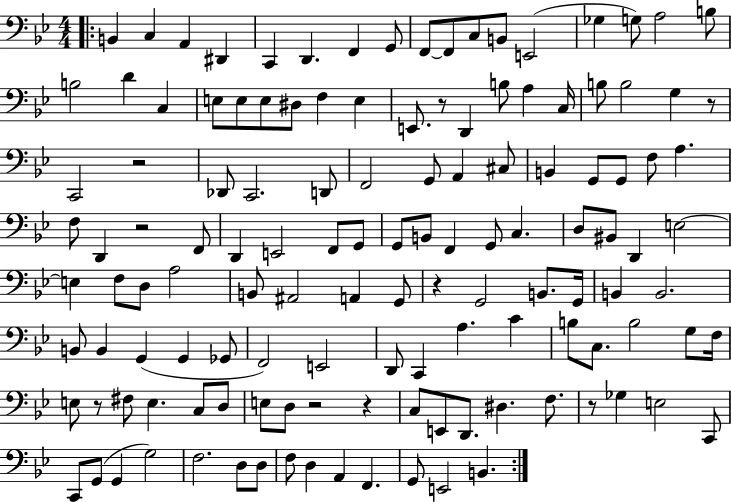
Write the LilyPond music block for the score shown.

{
  \clef bass
  \numericTimeSignature
  \time 4/4
  \key bes \major
  \repeat volta 2 { \bar ".|:" b,4 c4 a,4 dis,4 | c,4 d,4. f,4 g,8 | f,8~ f,8 c8 b,8 e,2( | ges4 g8) a2 b8 | \break b2 d'4 c4 | e8 e8 e8 dis8 f4 e4 | e,8. r8 d,4 b8 a4 c16 | b8 b2 g4 r8 | \break c,2 r2 | des,8 c,2. d,8 | f,2 g,8 a,4 cis8 | b,4 g,8 g,8 f8 a4. | \break f8 d,4 r2 f,8 | d,4 e,2 f,8 g,8 | g,8 b,8 f,4 g,8 c4. | d8 bis,8 d,4 e2~ | \break e4 f8 d8 a2 | b,8 ais,2 a,4 g,8 | r4 g,2 b,8. g,16 | b,4 b,2. | \break b,8 b,4 g,4( g,4 ges,8 | f,2) e,2 | d,8 c,4 a4. c'4 | b8 c8. b2 g8 f16 | \break e8 r8 fis8 e4. c8 d8 | e8 d8 r2 r4 | c8 e,8 d,8. dis4. f8. | r8 ges4 e2 c,8 | \break c,8 g,8( g,4 g2) | f2. d8 d8 | f8 d4 a,4 f,4. | g,8 e,2 b,4. | \break }
}